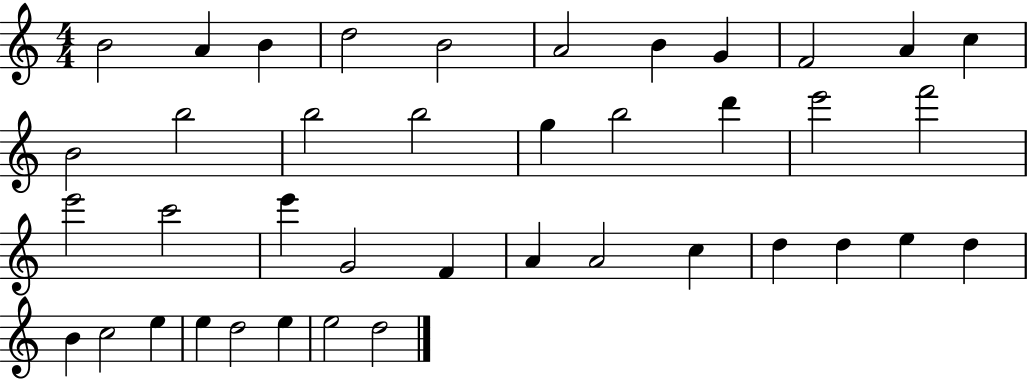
B4/h A4/q B4/q D5/h B4/h A4/h B4/q G4/q F4/h A4/q C5/q B4/h B5/h B5/h B5/h G5/q B5/h D6/q E6/h F6/h E6/h C6/h E6/q G4/h F4/q A4/q A4/h C5/q D5/q D5/q E5/q D5/q B4/q C5/h E5/q E5/q D5/h E5/q E5/h D5/h